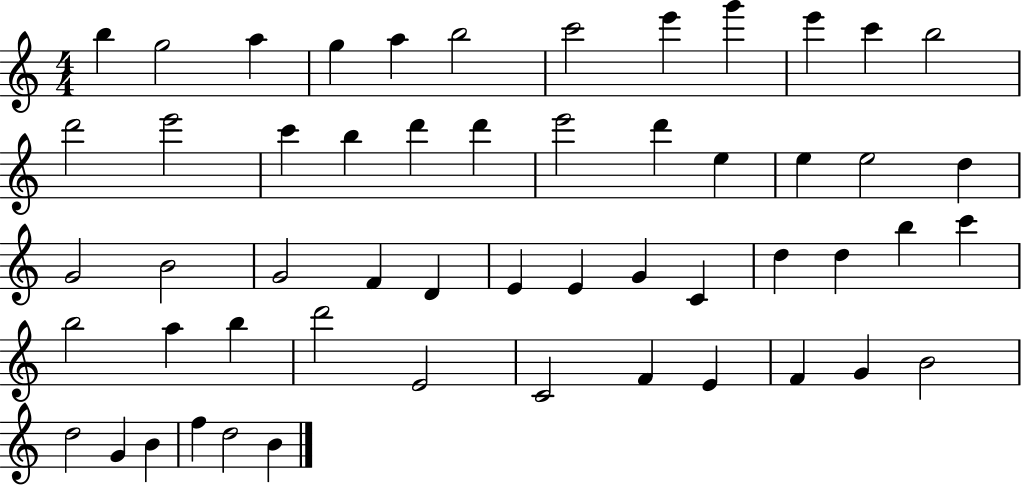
X:1
T:
M:4/4
L:1/8
K:C
b2 g4 a2 | g2 a2 b4 | c'4 e'2 g'2 | e'2 c'2 b4 |
d'4 e'4 | c'2 b2 d'2 d'2 | e'4 d'2 e2 | e2 e4 d2 |
G4 B4 | G4 F2 D2 | E2 E2 G2 C2 | d2 d2 b2 c'2 |
b4 a2 b2 | d'4 E4 | C4 F2 E2 | F2 G2 B4 |
d4 G2 B2 | f2 d4 B2 |]